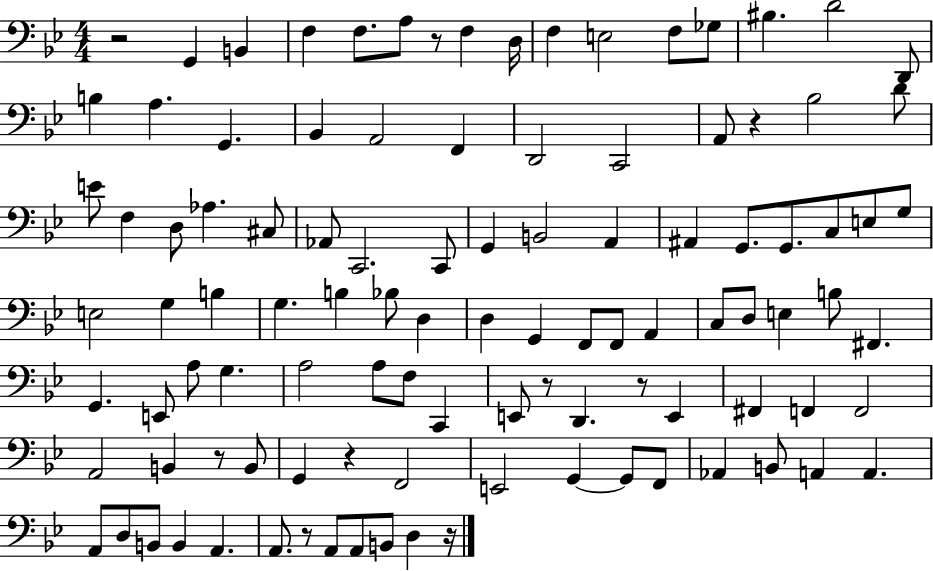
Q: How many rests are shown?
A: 9